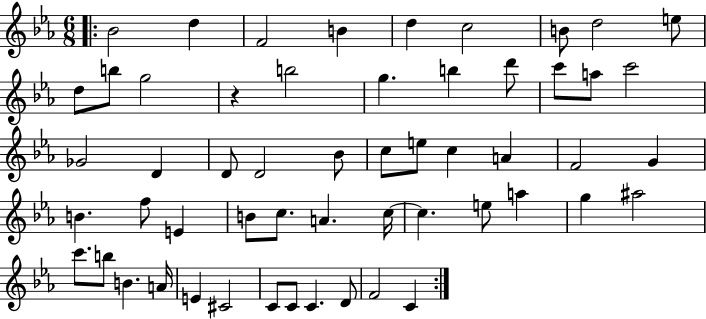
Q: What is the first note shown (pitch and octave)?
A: Bb4